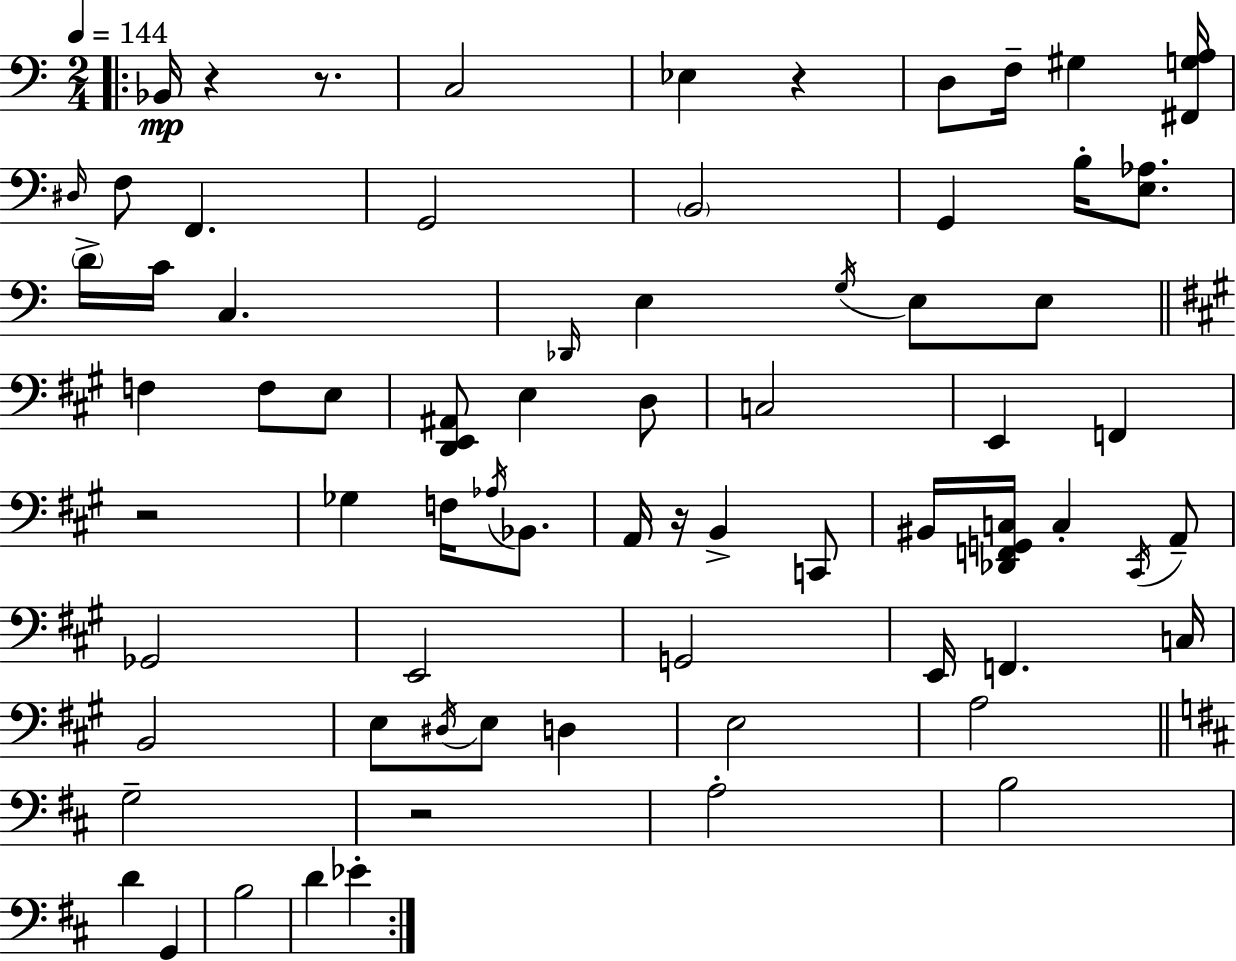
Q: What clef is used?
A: bass